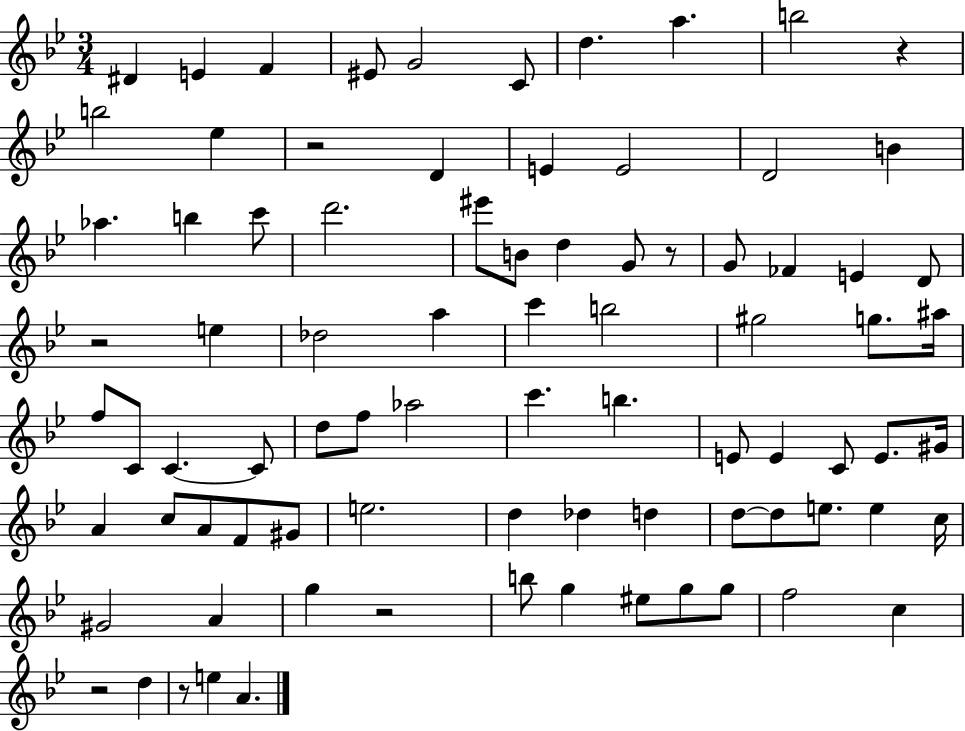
D#4/q E4/q F4/q E#4/e G4/h C4/e D5/q. A5/q. B5/h R/q B5/h Eb5/q R/h D4/q E4/q E4/h D4/h B4/q Ab5/q. B5/q C6/e D6/h. E#6/e B4/e D5/q G4/e R/e G4/e Fb4/q E4/q D4/e R/h E5/q Db5/h A5/q C6/q B5/h G#5/h G5/e. A#5/s F5/e C4/e C4/q. C4/e D5/e F5/e Ab5/h C6/q. B5/q. E4/e E4/q C4/e E4/e. G#4/s A4/q C5/e A4/e F4/e G#4/e E5/h. D5/q Db5/q D5/q D5/e D5/e E5/e. E5/q C5/s G#4/h A4/q G5/q R/h B5/e G5/q E#5/e G5/e G5/e F5/h C5/q R/h D5/q R/e E5/q A4/q.